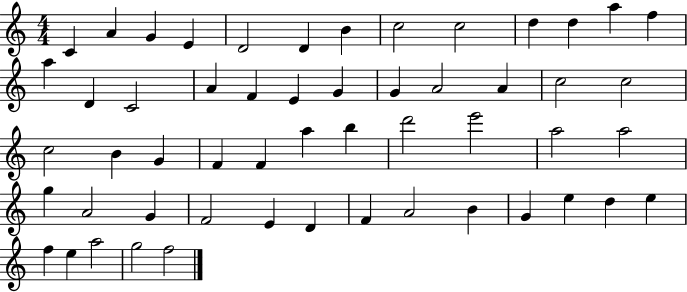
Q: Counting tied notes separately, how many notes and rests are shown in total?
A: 54